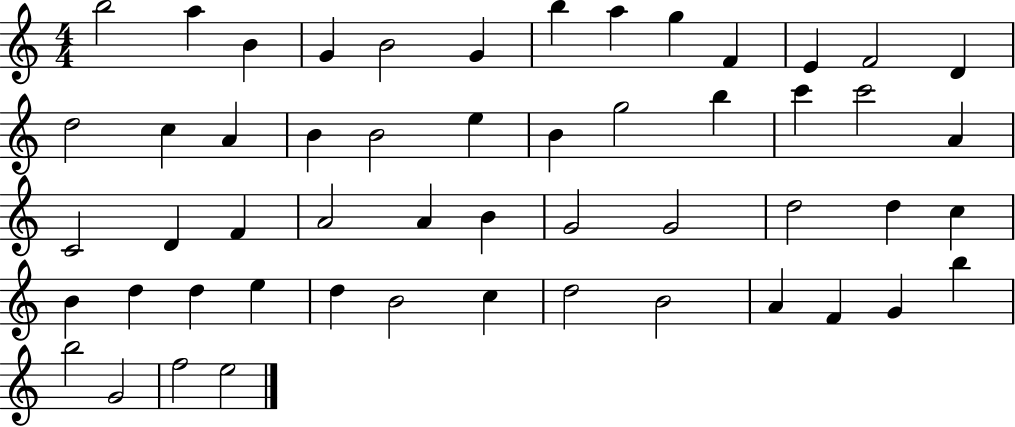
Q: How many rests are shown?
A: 0